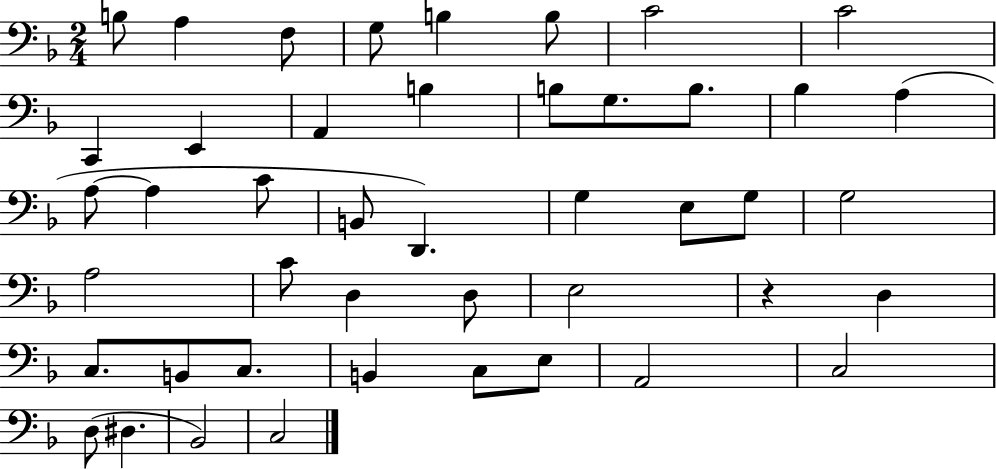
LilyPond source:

{
  \clef bass
  \numericTimeSignature
  \time 2/4
  \key f \major
  b8 a4 f8 | g8 b4 b8 | c'2 | c'2 | \break c,4 e,4 | a,4 b4 | b8 g8. b8. | bes4 a4( | \break a8~ a4 c'8 | b,8 d,4.) | g4 e8 g8 | g2 | \break a2 | c'8 d4 d8 | e2 | r4 d4 | \break c8. b,8 c8. | b,4 c8 e8 | a,2 | c2 | \break d8( dis4. | bes,2) | c2 | \bar "|."
}